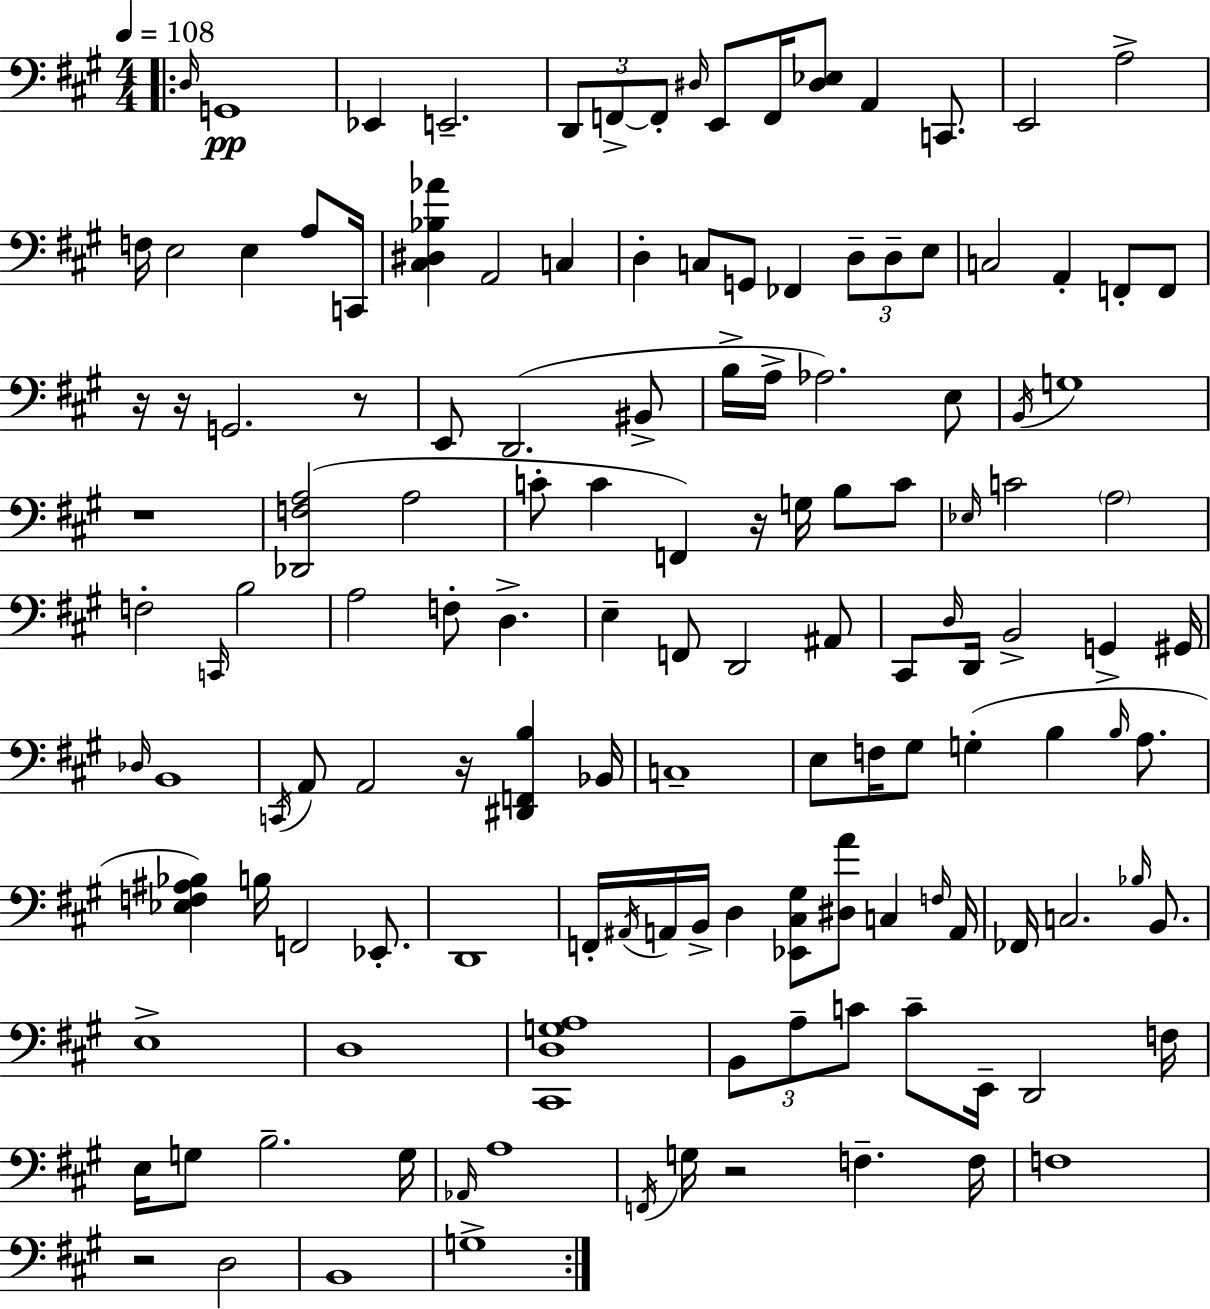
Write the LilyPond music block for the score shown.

{
  \clef bass
  \numericTimeSignature
  \time 4/4
  \key a \major
  \tempo 4 = 108
  \repeat volta 2 { \bar ".|:" \grace { d16 }\pp g,1 | ees,4 e,2.-- | \tuplet 3/2 { d,8 f,8->~ f,8-. } \grace { dis16 } e,8 f,16 <dis ees>8 a,4 c,8. | e,2 a2-> | \break f16 e2 e4 a8 c,16 | <cis dis bes aes'>4 a,2 c4 | d4-. c8 g,8 fes,4 \tuplet 3/2 { d8-- d8-- e8 } | c2 a,4-. f,8-. f,8 | \break r16 r16 g,2. r8 | e,8 d,2.( bis,8-> | b16-> a16-> aes2.) e8 | \acciaccatura { b,16 } g1 | \break r1 | <des, f a>2( a2 | c'8-. c'4 f,4) r16 g16 b8 c'8 | \grace { ees16 } c'2 \parenthesize a2 | \break f2-. \grace { c,16 } b2 | a2 f8-. d4.-> | e4-- f,8 d,2 ais,8 | cis,8 \grace { d16 } d,16 b,2-> g,4-> gis,16 | \break \grace { des16 } b,1 | \acciaccatura { c,16 } a,8 a,2 r16 <dis, f, b>4 bes,16 | c1-- | e8 f16 gis8 g4-.( b4 \grace { b16 } a8. | \break <ees f ais bes>4) b16 f,2 ees,8.-. | d,1 | f,16-. \acciaccatura { ais,16 } a,16 b,16-> d4 <ees, cis gis>8 <dis a'>8 c4 \grace { f16 } a,16 | fes,16 c2. \grace { bes16 } b,8. | \break e1-> | d1 | <cis, d g a>1 | \tuplet 3/2 { b,8 a8-- c'8 } c'8-- e,16-- d,2 f16 | \break e16 g8 b2.-- g16 | \grace { aes,16 } a1 | \acciaccatura { f,16 } g16 r2 f4.-- f16 | f1 | \break r2 d2 | b,1 | g1-> | }
}